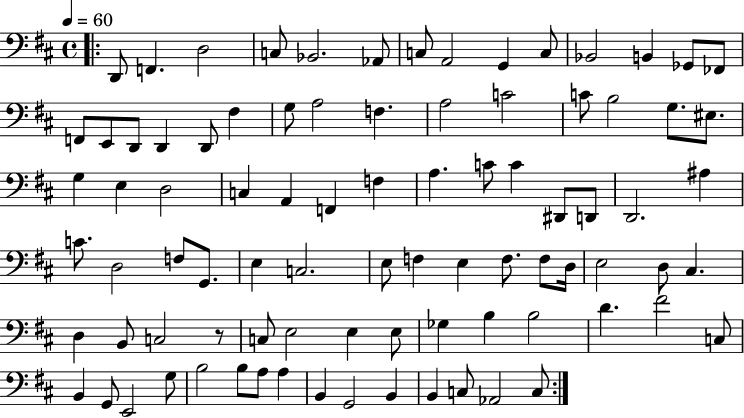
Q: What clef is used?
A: bass